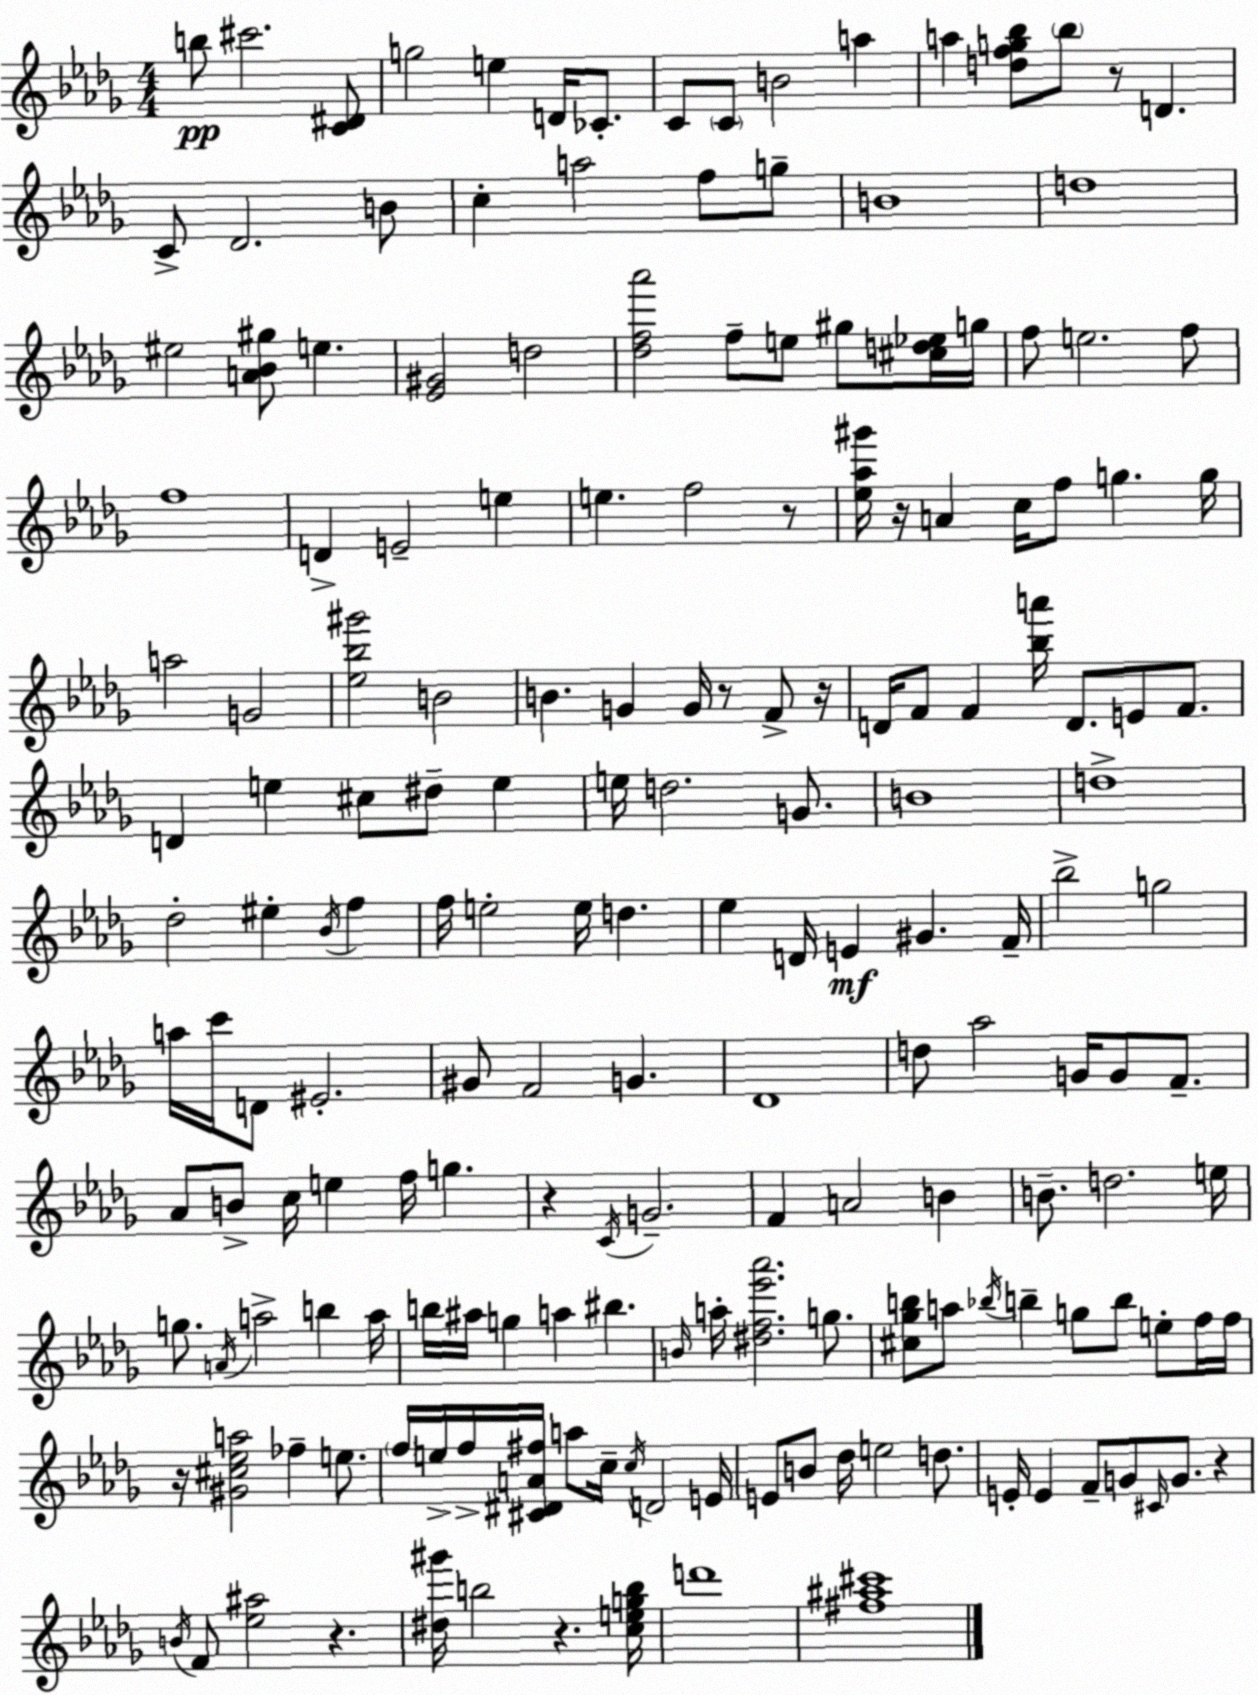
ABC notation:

X:1
T:
M:4/4
L:1/8
K:Bbm
!pp!=b ^c'6 [=C^D] | =g4 =e2 =D/2 ._C3/2 | C C =B4 =a2 | =a2 [=df=gb] b z =D3 |
!accent!C D6 =B | .c2 =a4 f !tenuto!=g | =B8 | =d8 |
^e4 [=AB^g] =e3 | [E^G]4 =d4 | [dfa']4 !tenuto!f =e ^g [^c=d_e]/2 =g/2 | f =e6 f |
f8 | !accent!=D2 !tenuto!=E4 =e2 | =e3 f4 z | [ea^g']/2 z/2 =A2 c/2 f =g3 =g/2 |
=a4 =G4 | [eb^g']4 =B4 | =B3 =G2 =G/2 z !accent!F z/2 | =D/2 F F2 [b=a']/2 =D3/2 =E F3/2 |
=D2 =e2 ^c !tenuto!^d =e2 | =e/2 =d6 =G3/2 | =B8 | !accent!=d8 |
.d4 .^e2 {/B/2} f2 | f/2 .=e4 =e/2 =d3 | e2 =D/2 !mf!=E2 ^G3 !tenuto!F/2 | !accent!b4 =g4 |
=a/2 c'/2 =D .^E6 | ^G F4 =G3 | D8 | =d a4 =G/2 =G !tenuto!F3/2 |
A !accent!=B c/2 =e2 f/2 =g3 | z2 {/C/2} !tenuto!=G6 | F2 =A4 =B2 | !tenuto!=B3/2 =d6 =e/2 |
=g3/2 {/=A/2} !accent!=a4 =b2 =a/2 | =b/2 ^a/2 =g2 =a2 ^b3 | {=B/2} .=a/2 [^dfe'_a']6 =g3/2 | [^cg=b] =a {/_b/2} !tenuto!=b2 =g =b .=e f/2 f/2 |
z/2 [^G^ce=a]4 !tenuto!_f2 =e3/2 | f/2 !accent!=e/2 !accent!f/2 [^C^D=A^f]/2 =a !tenuto!=c/2 {/=c/2} =D4 =E/2 | =E =B d/2 =e4 =d3/2 | .=E/2 =E2 !tenuto!F =G {^C/2} =G3/2 z2 |
{/=B/2} F [e^a]4 z3 | [^d^g']/2 =b4 z3 [c=e=g=b]/2 | =d'8 | [^f^a^c']8 |]